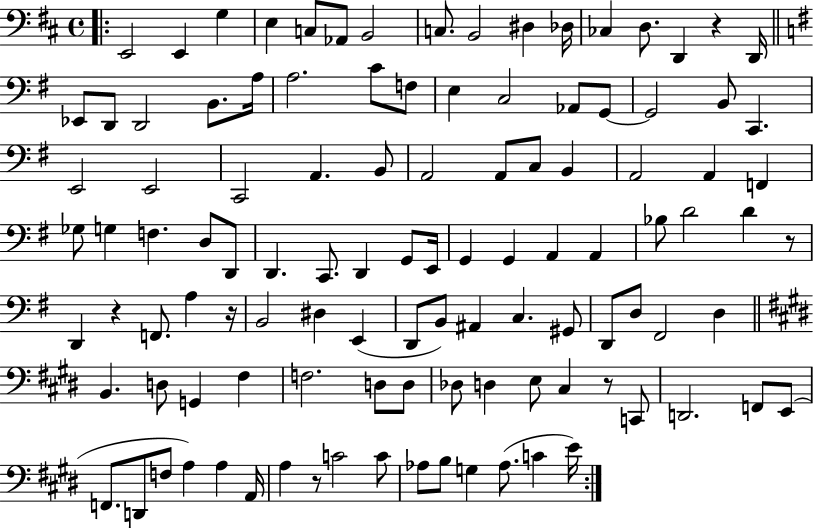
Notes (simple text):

E2/h E2/q G3/q E3/q C3/e Ab2/e B2/h C3/e. B2/h D#3/q Db3/s Cb3/q D3/e. D2/q R/q D2/s Eb2/e D2/e D2/h B2/e. A3/s A3/h. C4/e F3/e E3/q C3/h Ab2/e G2/e G2/h B2/e C2/q. E2/h E2/h C2/h A2/q. B2/e A2/h A2/e C3/e B2/q A2/h A2/q F2/q Gb3/e G3/q F3/q. D3/e D2/e D2/q. C2/e. D2/q G2/e E2/s G2/q G2/q A2/q A2/q Bb3/e D4/h D4/q R/e D2/q R/q F2/e. A3/q R/s B2/h D#3/q E2/q D2/e B2/e A#2/q C3/q. G#2/e D2/e D3/e F#2/h D3/q B2/q. D3/e G2/q F#3/q F3/h. D3/e D3/e Db3/e D3/q E3/e C#3/q R/e C2/e D2/h. F2/e E2/e F2/e. D2/e F3/e A3/q A3/q A2/s A3/q R/e C4/h C4/e Ab3/e B3/e G3/q Ab3/e. C4/q E4/s